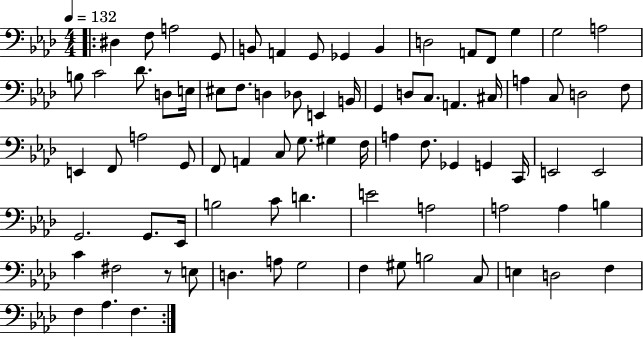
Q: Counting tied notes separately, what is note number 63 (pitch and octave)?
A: B3